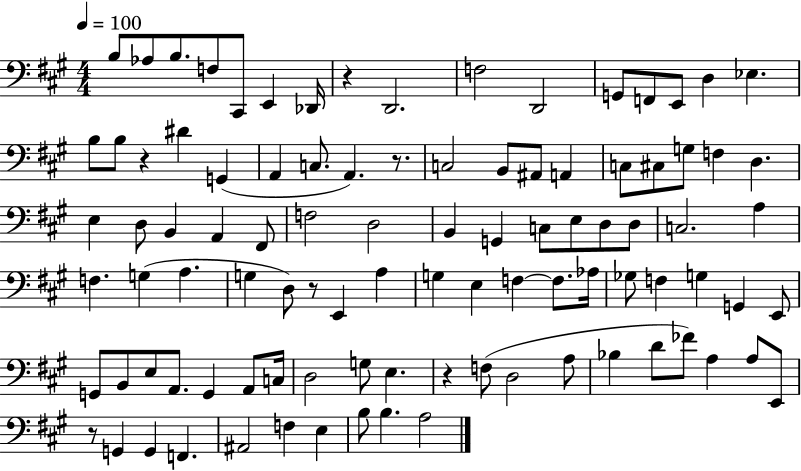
B3/e Ab3/e B3/e. F3/e C#2/e E2/q Db2/s R/q D2/h. F3/h D2/h G2/e F2/e E2/e D3/q Eb3/q. B3/e B3/e R/q D#4/q G2/q A2/q C3/e. A2/q. R/e. C3/h B2/e A#2/e A2/q C3/e C#3/e G3/e F3/q D3/q. E3/q D3/e B2/q A2/q F#2/e F3/h D3/h B2/q G2/q C3/e E3/e D3/e D3/e C3/h. A3/q F3/q. G3/q A3/q. G3/q D3/e R/e E2/q A3/q G3/q E3/q F3/q F3/e. Ab3/s Gb3/e F3/q G3/q G2/q E2/e G2/e B2/e E3/e A2/e. G2/q A2/e C3/s D3/h G3/e E3/q. R/q F3/e D3/h A3/e Bb3/q D4/e Fb4/e A3/q A3/e E2/e R/e G2/q G2/q F2/q. A#2/h F3/q E3/q B3/e B3/q. A3/h